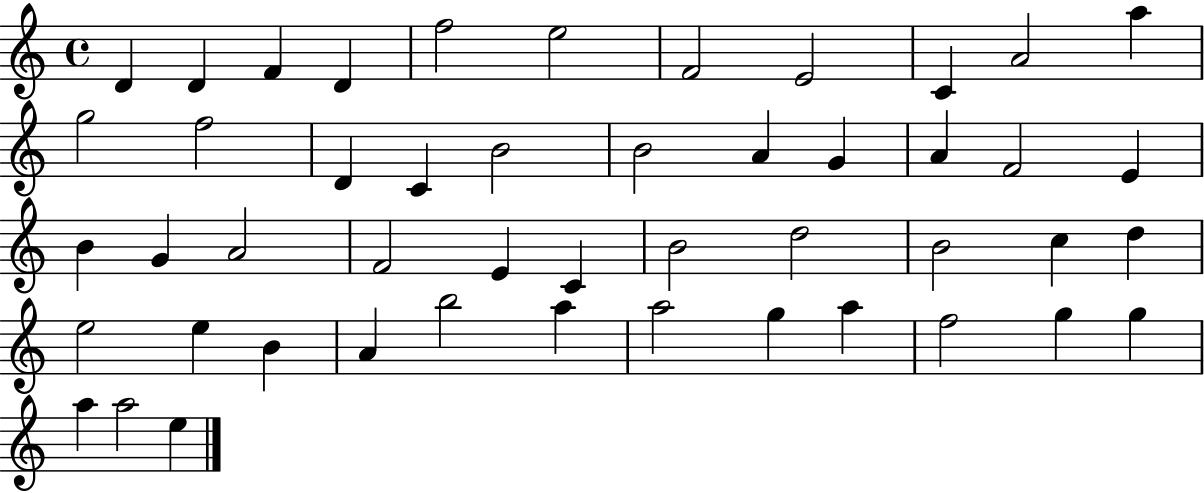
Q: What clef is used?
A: treble